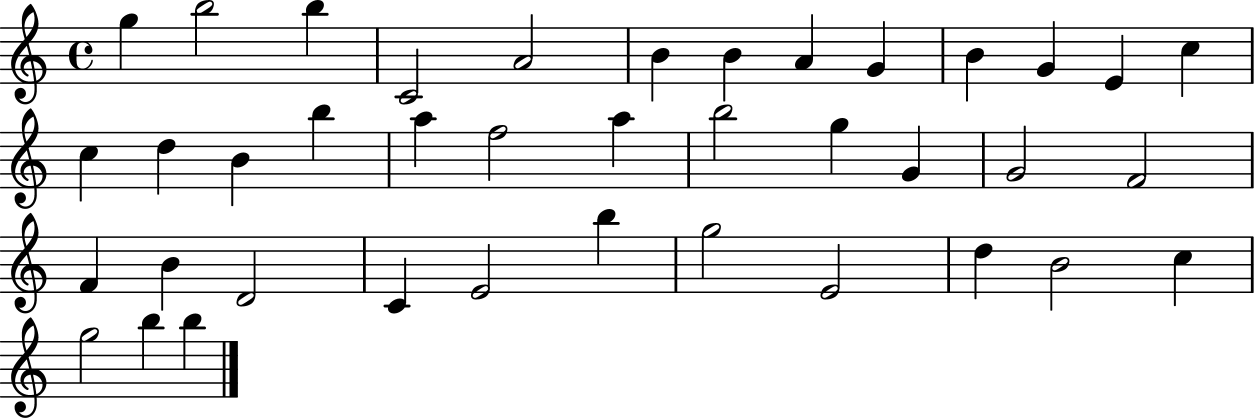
G5/q B5/h B5/q C4/h A4/h B4/q B4/q A4/q G4/q B4/q G4/q E4/q C5/q C5/q D5/q B4/q B5/q A5/q F5/h A5/q B5/h G5/q G4/q G4/h F4/h F4/q B4/q D4/h C4/q E4/h B5/q G5/h E4/h D5/q B4/h C5/q G5/h B5/q B5/q